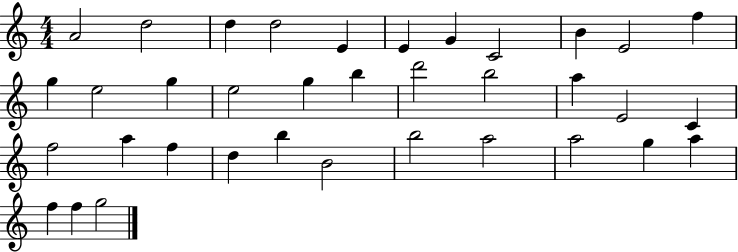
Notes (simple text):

A4/h D5/h D5/q D5/h E4/q E4/q G4/q C4/h B4/q E4/h F5/q G5/q E5/h G5/q E5/h G5/q B5/q D6/h B5/h A5/q E4/h C4/q F5/h A5/q F5/q D5/q B5/q B4/h B5/h A5/h A5/h G5/q A5/q F5/q F5/q G5/h